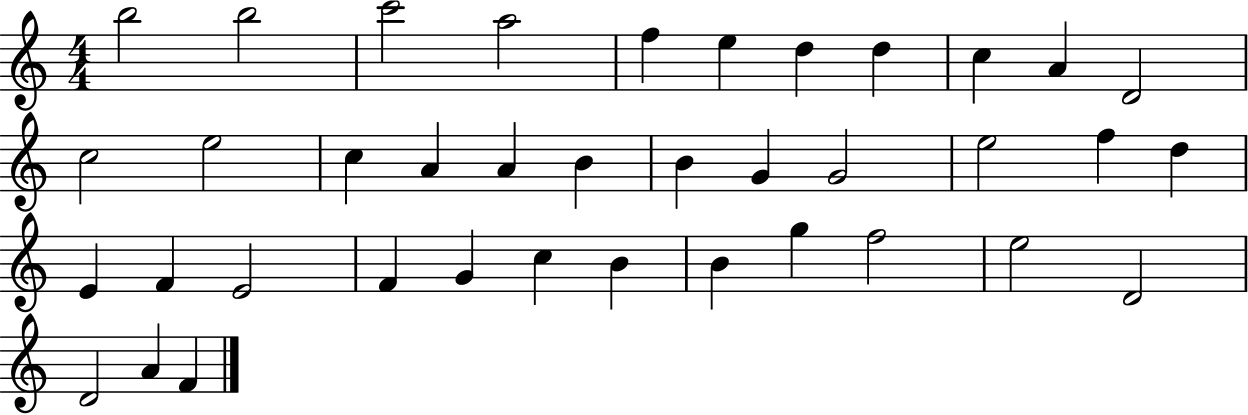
{
  \clef treble
  \numericTimeSignature
  \time 4/4
  \key c \major
  b''2 b''2 | c'''2 a''2 | f''4 e''4 d''4 d''4 | c''4 a'4 d'2 | \break c''2 e''2 | c''4 a'4 a'4 b'4 | b'4 g'4 g'2 | e''2 f''4 d''4 | \break e'4 f'4 e'2 | f'4 g'4 c''4 b'4 | b'4 g''4 f''2 | e''2 d'2 | \break d'2 a'4 f'4 | \bar "|."
}